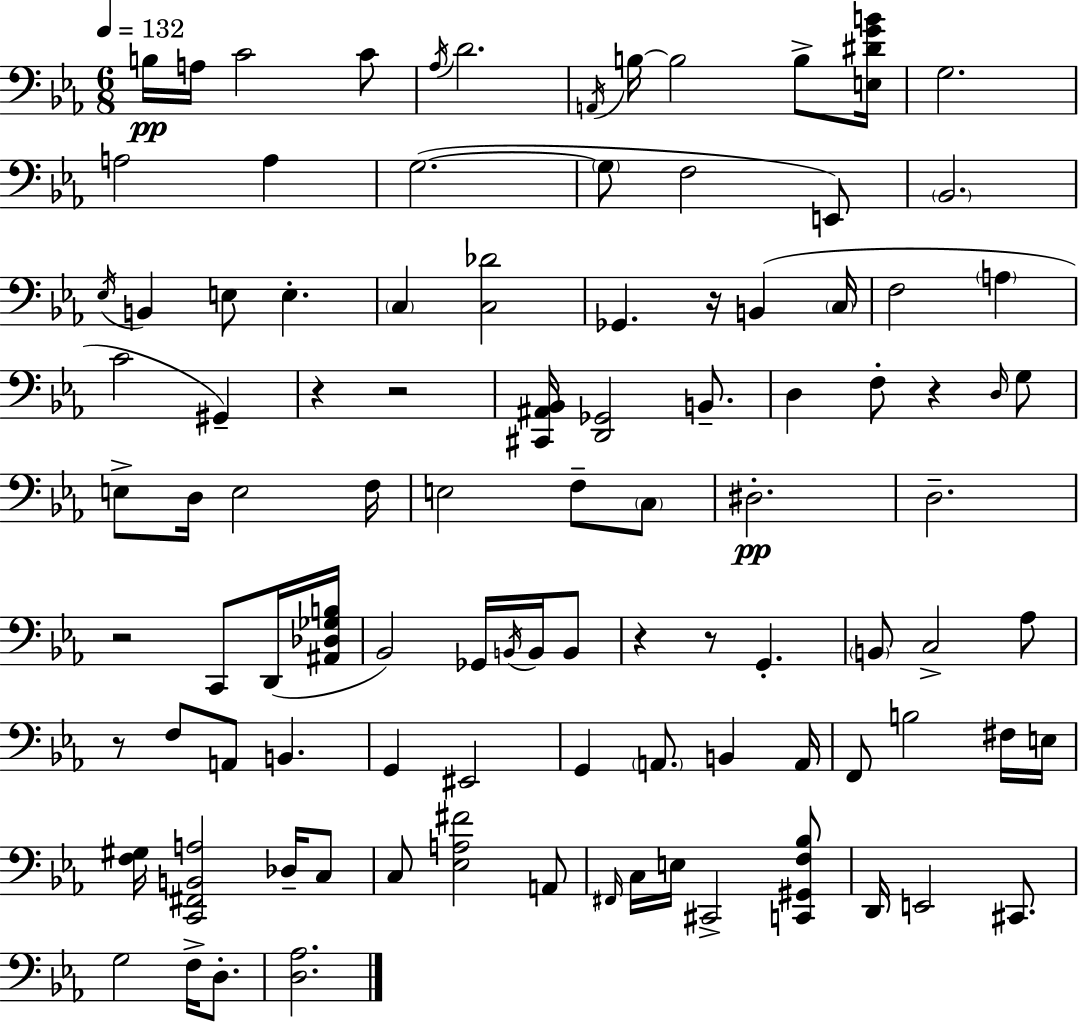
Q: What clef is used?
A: bass